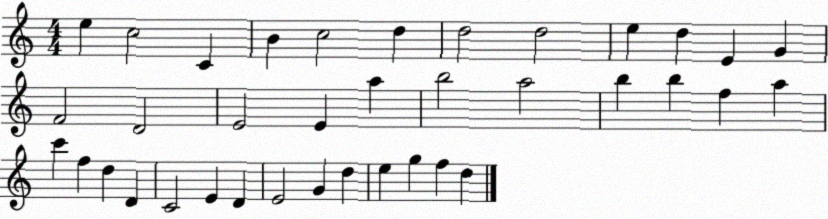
X:1
T:
M:4/4
L:1/8
K:C
e2 c4 C2 | B2 c4 d2 | d4 d4 | e2 d2 E2 G2 |
F4 D4 | E4 E2 a2 | b4 a4 | b2 b2 f2 a2 |
c'2 f2 d2 D2 | C4 E2 D2 | E4 G2 d2 | e2 g2 f2 d2 |]